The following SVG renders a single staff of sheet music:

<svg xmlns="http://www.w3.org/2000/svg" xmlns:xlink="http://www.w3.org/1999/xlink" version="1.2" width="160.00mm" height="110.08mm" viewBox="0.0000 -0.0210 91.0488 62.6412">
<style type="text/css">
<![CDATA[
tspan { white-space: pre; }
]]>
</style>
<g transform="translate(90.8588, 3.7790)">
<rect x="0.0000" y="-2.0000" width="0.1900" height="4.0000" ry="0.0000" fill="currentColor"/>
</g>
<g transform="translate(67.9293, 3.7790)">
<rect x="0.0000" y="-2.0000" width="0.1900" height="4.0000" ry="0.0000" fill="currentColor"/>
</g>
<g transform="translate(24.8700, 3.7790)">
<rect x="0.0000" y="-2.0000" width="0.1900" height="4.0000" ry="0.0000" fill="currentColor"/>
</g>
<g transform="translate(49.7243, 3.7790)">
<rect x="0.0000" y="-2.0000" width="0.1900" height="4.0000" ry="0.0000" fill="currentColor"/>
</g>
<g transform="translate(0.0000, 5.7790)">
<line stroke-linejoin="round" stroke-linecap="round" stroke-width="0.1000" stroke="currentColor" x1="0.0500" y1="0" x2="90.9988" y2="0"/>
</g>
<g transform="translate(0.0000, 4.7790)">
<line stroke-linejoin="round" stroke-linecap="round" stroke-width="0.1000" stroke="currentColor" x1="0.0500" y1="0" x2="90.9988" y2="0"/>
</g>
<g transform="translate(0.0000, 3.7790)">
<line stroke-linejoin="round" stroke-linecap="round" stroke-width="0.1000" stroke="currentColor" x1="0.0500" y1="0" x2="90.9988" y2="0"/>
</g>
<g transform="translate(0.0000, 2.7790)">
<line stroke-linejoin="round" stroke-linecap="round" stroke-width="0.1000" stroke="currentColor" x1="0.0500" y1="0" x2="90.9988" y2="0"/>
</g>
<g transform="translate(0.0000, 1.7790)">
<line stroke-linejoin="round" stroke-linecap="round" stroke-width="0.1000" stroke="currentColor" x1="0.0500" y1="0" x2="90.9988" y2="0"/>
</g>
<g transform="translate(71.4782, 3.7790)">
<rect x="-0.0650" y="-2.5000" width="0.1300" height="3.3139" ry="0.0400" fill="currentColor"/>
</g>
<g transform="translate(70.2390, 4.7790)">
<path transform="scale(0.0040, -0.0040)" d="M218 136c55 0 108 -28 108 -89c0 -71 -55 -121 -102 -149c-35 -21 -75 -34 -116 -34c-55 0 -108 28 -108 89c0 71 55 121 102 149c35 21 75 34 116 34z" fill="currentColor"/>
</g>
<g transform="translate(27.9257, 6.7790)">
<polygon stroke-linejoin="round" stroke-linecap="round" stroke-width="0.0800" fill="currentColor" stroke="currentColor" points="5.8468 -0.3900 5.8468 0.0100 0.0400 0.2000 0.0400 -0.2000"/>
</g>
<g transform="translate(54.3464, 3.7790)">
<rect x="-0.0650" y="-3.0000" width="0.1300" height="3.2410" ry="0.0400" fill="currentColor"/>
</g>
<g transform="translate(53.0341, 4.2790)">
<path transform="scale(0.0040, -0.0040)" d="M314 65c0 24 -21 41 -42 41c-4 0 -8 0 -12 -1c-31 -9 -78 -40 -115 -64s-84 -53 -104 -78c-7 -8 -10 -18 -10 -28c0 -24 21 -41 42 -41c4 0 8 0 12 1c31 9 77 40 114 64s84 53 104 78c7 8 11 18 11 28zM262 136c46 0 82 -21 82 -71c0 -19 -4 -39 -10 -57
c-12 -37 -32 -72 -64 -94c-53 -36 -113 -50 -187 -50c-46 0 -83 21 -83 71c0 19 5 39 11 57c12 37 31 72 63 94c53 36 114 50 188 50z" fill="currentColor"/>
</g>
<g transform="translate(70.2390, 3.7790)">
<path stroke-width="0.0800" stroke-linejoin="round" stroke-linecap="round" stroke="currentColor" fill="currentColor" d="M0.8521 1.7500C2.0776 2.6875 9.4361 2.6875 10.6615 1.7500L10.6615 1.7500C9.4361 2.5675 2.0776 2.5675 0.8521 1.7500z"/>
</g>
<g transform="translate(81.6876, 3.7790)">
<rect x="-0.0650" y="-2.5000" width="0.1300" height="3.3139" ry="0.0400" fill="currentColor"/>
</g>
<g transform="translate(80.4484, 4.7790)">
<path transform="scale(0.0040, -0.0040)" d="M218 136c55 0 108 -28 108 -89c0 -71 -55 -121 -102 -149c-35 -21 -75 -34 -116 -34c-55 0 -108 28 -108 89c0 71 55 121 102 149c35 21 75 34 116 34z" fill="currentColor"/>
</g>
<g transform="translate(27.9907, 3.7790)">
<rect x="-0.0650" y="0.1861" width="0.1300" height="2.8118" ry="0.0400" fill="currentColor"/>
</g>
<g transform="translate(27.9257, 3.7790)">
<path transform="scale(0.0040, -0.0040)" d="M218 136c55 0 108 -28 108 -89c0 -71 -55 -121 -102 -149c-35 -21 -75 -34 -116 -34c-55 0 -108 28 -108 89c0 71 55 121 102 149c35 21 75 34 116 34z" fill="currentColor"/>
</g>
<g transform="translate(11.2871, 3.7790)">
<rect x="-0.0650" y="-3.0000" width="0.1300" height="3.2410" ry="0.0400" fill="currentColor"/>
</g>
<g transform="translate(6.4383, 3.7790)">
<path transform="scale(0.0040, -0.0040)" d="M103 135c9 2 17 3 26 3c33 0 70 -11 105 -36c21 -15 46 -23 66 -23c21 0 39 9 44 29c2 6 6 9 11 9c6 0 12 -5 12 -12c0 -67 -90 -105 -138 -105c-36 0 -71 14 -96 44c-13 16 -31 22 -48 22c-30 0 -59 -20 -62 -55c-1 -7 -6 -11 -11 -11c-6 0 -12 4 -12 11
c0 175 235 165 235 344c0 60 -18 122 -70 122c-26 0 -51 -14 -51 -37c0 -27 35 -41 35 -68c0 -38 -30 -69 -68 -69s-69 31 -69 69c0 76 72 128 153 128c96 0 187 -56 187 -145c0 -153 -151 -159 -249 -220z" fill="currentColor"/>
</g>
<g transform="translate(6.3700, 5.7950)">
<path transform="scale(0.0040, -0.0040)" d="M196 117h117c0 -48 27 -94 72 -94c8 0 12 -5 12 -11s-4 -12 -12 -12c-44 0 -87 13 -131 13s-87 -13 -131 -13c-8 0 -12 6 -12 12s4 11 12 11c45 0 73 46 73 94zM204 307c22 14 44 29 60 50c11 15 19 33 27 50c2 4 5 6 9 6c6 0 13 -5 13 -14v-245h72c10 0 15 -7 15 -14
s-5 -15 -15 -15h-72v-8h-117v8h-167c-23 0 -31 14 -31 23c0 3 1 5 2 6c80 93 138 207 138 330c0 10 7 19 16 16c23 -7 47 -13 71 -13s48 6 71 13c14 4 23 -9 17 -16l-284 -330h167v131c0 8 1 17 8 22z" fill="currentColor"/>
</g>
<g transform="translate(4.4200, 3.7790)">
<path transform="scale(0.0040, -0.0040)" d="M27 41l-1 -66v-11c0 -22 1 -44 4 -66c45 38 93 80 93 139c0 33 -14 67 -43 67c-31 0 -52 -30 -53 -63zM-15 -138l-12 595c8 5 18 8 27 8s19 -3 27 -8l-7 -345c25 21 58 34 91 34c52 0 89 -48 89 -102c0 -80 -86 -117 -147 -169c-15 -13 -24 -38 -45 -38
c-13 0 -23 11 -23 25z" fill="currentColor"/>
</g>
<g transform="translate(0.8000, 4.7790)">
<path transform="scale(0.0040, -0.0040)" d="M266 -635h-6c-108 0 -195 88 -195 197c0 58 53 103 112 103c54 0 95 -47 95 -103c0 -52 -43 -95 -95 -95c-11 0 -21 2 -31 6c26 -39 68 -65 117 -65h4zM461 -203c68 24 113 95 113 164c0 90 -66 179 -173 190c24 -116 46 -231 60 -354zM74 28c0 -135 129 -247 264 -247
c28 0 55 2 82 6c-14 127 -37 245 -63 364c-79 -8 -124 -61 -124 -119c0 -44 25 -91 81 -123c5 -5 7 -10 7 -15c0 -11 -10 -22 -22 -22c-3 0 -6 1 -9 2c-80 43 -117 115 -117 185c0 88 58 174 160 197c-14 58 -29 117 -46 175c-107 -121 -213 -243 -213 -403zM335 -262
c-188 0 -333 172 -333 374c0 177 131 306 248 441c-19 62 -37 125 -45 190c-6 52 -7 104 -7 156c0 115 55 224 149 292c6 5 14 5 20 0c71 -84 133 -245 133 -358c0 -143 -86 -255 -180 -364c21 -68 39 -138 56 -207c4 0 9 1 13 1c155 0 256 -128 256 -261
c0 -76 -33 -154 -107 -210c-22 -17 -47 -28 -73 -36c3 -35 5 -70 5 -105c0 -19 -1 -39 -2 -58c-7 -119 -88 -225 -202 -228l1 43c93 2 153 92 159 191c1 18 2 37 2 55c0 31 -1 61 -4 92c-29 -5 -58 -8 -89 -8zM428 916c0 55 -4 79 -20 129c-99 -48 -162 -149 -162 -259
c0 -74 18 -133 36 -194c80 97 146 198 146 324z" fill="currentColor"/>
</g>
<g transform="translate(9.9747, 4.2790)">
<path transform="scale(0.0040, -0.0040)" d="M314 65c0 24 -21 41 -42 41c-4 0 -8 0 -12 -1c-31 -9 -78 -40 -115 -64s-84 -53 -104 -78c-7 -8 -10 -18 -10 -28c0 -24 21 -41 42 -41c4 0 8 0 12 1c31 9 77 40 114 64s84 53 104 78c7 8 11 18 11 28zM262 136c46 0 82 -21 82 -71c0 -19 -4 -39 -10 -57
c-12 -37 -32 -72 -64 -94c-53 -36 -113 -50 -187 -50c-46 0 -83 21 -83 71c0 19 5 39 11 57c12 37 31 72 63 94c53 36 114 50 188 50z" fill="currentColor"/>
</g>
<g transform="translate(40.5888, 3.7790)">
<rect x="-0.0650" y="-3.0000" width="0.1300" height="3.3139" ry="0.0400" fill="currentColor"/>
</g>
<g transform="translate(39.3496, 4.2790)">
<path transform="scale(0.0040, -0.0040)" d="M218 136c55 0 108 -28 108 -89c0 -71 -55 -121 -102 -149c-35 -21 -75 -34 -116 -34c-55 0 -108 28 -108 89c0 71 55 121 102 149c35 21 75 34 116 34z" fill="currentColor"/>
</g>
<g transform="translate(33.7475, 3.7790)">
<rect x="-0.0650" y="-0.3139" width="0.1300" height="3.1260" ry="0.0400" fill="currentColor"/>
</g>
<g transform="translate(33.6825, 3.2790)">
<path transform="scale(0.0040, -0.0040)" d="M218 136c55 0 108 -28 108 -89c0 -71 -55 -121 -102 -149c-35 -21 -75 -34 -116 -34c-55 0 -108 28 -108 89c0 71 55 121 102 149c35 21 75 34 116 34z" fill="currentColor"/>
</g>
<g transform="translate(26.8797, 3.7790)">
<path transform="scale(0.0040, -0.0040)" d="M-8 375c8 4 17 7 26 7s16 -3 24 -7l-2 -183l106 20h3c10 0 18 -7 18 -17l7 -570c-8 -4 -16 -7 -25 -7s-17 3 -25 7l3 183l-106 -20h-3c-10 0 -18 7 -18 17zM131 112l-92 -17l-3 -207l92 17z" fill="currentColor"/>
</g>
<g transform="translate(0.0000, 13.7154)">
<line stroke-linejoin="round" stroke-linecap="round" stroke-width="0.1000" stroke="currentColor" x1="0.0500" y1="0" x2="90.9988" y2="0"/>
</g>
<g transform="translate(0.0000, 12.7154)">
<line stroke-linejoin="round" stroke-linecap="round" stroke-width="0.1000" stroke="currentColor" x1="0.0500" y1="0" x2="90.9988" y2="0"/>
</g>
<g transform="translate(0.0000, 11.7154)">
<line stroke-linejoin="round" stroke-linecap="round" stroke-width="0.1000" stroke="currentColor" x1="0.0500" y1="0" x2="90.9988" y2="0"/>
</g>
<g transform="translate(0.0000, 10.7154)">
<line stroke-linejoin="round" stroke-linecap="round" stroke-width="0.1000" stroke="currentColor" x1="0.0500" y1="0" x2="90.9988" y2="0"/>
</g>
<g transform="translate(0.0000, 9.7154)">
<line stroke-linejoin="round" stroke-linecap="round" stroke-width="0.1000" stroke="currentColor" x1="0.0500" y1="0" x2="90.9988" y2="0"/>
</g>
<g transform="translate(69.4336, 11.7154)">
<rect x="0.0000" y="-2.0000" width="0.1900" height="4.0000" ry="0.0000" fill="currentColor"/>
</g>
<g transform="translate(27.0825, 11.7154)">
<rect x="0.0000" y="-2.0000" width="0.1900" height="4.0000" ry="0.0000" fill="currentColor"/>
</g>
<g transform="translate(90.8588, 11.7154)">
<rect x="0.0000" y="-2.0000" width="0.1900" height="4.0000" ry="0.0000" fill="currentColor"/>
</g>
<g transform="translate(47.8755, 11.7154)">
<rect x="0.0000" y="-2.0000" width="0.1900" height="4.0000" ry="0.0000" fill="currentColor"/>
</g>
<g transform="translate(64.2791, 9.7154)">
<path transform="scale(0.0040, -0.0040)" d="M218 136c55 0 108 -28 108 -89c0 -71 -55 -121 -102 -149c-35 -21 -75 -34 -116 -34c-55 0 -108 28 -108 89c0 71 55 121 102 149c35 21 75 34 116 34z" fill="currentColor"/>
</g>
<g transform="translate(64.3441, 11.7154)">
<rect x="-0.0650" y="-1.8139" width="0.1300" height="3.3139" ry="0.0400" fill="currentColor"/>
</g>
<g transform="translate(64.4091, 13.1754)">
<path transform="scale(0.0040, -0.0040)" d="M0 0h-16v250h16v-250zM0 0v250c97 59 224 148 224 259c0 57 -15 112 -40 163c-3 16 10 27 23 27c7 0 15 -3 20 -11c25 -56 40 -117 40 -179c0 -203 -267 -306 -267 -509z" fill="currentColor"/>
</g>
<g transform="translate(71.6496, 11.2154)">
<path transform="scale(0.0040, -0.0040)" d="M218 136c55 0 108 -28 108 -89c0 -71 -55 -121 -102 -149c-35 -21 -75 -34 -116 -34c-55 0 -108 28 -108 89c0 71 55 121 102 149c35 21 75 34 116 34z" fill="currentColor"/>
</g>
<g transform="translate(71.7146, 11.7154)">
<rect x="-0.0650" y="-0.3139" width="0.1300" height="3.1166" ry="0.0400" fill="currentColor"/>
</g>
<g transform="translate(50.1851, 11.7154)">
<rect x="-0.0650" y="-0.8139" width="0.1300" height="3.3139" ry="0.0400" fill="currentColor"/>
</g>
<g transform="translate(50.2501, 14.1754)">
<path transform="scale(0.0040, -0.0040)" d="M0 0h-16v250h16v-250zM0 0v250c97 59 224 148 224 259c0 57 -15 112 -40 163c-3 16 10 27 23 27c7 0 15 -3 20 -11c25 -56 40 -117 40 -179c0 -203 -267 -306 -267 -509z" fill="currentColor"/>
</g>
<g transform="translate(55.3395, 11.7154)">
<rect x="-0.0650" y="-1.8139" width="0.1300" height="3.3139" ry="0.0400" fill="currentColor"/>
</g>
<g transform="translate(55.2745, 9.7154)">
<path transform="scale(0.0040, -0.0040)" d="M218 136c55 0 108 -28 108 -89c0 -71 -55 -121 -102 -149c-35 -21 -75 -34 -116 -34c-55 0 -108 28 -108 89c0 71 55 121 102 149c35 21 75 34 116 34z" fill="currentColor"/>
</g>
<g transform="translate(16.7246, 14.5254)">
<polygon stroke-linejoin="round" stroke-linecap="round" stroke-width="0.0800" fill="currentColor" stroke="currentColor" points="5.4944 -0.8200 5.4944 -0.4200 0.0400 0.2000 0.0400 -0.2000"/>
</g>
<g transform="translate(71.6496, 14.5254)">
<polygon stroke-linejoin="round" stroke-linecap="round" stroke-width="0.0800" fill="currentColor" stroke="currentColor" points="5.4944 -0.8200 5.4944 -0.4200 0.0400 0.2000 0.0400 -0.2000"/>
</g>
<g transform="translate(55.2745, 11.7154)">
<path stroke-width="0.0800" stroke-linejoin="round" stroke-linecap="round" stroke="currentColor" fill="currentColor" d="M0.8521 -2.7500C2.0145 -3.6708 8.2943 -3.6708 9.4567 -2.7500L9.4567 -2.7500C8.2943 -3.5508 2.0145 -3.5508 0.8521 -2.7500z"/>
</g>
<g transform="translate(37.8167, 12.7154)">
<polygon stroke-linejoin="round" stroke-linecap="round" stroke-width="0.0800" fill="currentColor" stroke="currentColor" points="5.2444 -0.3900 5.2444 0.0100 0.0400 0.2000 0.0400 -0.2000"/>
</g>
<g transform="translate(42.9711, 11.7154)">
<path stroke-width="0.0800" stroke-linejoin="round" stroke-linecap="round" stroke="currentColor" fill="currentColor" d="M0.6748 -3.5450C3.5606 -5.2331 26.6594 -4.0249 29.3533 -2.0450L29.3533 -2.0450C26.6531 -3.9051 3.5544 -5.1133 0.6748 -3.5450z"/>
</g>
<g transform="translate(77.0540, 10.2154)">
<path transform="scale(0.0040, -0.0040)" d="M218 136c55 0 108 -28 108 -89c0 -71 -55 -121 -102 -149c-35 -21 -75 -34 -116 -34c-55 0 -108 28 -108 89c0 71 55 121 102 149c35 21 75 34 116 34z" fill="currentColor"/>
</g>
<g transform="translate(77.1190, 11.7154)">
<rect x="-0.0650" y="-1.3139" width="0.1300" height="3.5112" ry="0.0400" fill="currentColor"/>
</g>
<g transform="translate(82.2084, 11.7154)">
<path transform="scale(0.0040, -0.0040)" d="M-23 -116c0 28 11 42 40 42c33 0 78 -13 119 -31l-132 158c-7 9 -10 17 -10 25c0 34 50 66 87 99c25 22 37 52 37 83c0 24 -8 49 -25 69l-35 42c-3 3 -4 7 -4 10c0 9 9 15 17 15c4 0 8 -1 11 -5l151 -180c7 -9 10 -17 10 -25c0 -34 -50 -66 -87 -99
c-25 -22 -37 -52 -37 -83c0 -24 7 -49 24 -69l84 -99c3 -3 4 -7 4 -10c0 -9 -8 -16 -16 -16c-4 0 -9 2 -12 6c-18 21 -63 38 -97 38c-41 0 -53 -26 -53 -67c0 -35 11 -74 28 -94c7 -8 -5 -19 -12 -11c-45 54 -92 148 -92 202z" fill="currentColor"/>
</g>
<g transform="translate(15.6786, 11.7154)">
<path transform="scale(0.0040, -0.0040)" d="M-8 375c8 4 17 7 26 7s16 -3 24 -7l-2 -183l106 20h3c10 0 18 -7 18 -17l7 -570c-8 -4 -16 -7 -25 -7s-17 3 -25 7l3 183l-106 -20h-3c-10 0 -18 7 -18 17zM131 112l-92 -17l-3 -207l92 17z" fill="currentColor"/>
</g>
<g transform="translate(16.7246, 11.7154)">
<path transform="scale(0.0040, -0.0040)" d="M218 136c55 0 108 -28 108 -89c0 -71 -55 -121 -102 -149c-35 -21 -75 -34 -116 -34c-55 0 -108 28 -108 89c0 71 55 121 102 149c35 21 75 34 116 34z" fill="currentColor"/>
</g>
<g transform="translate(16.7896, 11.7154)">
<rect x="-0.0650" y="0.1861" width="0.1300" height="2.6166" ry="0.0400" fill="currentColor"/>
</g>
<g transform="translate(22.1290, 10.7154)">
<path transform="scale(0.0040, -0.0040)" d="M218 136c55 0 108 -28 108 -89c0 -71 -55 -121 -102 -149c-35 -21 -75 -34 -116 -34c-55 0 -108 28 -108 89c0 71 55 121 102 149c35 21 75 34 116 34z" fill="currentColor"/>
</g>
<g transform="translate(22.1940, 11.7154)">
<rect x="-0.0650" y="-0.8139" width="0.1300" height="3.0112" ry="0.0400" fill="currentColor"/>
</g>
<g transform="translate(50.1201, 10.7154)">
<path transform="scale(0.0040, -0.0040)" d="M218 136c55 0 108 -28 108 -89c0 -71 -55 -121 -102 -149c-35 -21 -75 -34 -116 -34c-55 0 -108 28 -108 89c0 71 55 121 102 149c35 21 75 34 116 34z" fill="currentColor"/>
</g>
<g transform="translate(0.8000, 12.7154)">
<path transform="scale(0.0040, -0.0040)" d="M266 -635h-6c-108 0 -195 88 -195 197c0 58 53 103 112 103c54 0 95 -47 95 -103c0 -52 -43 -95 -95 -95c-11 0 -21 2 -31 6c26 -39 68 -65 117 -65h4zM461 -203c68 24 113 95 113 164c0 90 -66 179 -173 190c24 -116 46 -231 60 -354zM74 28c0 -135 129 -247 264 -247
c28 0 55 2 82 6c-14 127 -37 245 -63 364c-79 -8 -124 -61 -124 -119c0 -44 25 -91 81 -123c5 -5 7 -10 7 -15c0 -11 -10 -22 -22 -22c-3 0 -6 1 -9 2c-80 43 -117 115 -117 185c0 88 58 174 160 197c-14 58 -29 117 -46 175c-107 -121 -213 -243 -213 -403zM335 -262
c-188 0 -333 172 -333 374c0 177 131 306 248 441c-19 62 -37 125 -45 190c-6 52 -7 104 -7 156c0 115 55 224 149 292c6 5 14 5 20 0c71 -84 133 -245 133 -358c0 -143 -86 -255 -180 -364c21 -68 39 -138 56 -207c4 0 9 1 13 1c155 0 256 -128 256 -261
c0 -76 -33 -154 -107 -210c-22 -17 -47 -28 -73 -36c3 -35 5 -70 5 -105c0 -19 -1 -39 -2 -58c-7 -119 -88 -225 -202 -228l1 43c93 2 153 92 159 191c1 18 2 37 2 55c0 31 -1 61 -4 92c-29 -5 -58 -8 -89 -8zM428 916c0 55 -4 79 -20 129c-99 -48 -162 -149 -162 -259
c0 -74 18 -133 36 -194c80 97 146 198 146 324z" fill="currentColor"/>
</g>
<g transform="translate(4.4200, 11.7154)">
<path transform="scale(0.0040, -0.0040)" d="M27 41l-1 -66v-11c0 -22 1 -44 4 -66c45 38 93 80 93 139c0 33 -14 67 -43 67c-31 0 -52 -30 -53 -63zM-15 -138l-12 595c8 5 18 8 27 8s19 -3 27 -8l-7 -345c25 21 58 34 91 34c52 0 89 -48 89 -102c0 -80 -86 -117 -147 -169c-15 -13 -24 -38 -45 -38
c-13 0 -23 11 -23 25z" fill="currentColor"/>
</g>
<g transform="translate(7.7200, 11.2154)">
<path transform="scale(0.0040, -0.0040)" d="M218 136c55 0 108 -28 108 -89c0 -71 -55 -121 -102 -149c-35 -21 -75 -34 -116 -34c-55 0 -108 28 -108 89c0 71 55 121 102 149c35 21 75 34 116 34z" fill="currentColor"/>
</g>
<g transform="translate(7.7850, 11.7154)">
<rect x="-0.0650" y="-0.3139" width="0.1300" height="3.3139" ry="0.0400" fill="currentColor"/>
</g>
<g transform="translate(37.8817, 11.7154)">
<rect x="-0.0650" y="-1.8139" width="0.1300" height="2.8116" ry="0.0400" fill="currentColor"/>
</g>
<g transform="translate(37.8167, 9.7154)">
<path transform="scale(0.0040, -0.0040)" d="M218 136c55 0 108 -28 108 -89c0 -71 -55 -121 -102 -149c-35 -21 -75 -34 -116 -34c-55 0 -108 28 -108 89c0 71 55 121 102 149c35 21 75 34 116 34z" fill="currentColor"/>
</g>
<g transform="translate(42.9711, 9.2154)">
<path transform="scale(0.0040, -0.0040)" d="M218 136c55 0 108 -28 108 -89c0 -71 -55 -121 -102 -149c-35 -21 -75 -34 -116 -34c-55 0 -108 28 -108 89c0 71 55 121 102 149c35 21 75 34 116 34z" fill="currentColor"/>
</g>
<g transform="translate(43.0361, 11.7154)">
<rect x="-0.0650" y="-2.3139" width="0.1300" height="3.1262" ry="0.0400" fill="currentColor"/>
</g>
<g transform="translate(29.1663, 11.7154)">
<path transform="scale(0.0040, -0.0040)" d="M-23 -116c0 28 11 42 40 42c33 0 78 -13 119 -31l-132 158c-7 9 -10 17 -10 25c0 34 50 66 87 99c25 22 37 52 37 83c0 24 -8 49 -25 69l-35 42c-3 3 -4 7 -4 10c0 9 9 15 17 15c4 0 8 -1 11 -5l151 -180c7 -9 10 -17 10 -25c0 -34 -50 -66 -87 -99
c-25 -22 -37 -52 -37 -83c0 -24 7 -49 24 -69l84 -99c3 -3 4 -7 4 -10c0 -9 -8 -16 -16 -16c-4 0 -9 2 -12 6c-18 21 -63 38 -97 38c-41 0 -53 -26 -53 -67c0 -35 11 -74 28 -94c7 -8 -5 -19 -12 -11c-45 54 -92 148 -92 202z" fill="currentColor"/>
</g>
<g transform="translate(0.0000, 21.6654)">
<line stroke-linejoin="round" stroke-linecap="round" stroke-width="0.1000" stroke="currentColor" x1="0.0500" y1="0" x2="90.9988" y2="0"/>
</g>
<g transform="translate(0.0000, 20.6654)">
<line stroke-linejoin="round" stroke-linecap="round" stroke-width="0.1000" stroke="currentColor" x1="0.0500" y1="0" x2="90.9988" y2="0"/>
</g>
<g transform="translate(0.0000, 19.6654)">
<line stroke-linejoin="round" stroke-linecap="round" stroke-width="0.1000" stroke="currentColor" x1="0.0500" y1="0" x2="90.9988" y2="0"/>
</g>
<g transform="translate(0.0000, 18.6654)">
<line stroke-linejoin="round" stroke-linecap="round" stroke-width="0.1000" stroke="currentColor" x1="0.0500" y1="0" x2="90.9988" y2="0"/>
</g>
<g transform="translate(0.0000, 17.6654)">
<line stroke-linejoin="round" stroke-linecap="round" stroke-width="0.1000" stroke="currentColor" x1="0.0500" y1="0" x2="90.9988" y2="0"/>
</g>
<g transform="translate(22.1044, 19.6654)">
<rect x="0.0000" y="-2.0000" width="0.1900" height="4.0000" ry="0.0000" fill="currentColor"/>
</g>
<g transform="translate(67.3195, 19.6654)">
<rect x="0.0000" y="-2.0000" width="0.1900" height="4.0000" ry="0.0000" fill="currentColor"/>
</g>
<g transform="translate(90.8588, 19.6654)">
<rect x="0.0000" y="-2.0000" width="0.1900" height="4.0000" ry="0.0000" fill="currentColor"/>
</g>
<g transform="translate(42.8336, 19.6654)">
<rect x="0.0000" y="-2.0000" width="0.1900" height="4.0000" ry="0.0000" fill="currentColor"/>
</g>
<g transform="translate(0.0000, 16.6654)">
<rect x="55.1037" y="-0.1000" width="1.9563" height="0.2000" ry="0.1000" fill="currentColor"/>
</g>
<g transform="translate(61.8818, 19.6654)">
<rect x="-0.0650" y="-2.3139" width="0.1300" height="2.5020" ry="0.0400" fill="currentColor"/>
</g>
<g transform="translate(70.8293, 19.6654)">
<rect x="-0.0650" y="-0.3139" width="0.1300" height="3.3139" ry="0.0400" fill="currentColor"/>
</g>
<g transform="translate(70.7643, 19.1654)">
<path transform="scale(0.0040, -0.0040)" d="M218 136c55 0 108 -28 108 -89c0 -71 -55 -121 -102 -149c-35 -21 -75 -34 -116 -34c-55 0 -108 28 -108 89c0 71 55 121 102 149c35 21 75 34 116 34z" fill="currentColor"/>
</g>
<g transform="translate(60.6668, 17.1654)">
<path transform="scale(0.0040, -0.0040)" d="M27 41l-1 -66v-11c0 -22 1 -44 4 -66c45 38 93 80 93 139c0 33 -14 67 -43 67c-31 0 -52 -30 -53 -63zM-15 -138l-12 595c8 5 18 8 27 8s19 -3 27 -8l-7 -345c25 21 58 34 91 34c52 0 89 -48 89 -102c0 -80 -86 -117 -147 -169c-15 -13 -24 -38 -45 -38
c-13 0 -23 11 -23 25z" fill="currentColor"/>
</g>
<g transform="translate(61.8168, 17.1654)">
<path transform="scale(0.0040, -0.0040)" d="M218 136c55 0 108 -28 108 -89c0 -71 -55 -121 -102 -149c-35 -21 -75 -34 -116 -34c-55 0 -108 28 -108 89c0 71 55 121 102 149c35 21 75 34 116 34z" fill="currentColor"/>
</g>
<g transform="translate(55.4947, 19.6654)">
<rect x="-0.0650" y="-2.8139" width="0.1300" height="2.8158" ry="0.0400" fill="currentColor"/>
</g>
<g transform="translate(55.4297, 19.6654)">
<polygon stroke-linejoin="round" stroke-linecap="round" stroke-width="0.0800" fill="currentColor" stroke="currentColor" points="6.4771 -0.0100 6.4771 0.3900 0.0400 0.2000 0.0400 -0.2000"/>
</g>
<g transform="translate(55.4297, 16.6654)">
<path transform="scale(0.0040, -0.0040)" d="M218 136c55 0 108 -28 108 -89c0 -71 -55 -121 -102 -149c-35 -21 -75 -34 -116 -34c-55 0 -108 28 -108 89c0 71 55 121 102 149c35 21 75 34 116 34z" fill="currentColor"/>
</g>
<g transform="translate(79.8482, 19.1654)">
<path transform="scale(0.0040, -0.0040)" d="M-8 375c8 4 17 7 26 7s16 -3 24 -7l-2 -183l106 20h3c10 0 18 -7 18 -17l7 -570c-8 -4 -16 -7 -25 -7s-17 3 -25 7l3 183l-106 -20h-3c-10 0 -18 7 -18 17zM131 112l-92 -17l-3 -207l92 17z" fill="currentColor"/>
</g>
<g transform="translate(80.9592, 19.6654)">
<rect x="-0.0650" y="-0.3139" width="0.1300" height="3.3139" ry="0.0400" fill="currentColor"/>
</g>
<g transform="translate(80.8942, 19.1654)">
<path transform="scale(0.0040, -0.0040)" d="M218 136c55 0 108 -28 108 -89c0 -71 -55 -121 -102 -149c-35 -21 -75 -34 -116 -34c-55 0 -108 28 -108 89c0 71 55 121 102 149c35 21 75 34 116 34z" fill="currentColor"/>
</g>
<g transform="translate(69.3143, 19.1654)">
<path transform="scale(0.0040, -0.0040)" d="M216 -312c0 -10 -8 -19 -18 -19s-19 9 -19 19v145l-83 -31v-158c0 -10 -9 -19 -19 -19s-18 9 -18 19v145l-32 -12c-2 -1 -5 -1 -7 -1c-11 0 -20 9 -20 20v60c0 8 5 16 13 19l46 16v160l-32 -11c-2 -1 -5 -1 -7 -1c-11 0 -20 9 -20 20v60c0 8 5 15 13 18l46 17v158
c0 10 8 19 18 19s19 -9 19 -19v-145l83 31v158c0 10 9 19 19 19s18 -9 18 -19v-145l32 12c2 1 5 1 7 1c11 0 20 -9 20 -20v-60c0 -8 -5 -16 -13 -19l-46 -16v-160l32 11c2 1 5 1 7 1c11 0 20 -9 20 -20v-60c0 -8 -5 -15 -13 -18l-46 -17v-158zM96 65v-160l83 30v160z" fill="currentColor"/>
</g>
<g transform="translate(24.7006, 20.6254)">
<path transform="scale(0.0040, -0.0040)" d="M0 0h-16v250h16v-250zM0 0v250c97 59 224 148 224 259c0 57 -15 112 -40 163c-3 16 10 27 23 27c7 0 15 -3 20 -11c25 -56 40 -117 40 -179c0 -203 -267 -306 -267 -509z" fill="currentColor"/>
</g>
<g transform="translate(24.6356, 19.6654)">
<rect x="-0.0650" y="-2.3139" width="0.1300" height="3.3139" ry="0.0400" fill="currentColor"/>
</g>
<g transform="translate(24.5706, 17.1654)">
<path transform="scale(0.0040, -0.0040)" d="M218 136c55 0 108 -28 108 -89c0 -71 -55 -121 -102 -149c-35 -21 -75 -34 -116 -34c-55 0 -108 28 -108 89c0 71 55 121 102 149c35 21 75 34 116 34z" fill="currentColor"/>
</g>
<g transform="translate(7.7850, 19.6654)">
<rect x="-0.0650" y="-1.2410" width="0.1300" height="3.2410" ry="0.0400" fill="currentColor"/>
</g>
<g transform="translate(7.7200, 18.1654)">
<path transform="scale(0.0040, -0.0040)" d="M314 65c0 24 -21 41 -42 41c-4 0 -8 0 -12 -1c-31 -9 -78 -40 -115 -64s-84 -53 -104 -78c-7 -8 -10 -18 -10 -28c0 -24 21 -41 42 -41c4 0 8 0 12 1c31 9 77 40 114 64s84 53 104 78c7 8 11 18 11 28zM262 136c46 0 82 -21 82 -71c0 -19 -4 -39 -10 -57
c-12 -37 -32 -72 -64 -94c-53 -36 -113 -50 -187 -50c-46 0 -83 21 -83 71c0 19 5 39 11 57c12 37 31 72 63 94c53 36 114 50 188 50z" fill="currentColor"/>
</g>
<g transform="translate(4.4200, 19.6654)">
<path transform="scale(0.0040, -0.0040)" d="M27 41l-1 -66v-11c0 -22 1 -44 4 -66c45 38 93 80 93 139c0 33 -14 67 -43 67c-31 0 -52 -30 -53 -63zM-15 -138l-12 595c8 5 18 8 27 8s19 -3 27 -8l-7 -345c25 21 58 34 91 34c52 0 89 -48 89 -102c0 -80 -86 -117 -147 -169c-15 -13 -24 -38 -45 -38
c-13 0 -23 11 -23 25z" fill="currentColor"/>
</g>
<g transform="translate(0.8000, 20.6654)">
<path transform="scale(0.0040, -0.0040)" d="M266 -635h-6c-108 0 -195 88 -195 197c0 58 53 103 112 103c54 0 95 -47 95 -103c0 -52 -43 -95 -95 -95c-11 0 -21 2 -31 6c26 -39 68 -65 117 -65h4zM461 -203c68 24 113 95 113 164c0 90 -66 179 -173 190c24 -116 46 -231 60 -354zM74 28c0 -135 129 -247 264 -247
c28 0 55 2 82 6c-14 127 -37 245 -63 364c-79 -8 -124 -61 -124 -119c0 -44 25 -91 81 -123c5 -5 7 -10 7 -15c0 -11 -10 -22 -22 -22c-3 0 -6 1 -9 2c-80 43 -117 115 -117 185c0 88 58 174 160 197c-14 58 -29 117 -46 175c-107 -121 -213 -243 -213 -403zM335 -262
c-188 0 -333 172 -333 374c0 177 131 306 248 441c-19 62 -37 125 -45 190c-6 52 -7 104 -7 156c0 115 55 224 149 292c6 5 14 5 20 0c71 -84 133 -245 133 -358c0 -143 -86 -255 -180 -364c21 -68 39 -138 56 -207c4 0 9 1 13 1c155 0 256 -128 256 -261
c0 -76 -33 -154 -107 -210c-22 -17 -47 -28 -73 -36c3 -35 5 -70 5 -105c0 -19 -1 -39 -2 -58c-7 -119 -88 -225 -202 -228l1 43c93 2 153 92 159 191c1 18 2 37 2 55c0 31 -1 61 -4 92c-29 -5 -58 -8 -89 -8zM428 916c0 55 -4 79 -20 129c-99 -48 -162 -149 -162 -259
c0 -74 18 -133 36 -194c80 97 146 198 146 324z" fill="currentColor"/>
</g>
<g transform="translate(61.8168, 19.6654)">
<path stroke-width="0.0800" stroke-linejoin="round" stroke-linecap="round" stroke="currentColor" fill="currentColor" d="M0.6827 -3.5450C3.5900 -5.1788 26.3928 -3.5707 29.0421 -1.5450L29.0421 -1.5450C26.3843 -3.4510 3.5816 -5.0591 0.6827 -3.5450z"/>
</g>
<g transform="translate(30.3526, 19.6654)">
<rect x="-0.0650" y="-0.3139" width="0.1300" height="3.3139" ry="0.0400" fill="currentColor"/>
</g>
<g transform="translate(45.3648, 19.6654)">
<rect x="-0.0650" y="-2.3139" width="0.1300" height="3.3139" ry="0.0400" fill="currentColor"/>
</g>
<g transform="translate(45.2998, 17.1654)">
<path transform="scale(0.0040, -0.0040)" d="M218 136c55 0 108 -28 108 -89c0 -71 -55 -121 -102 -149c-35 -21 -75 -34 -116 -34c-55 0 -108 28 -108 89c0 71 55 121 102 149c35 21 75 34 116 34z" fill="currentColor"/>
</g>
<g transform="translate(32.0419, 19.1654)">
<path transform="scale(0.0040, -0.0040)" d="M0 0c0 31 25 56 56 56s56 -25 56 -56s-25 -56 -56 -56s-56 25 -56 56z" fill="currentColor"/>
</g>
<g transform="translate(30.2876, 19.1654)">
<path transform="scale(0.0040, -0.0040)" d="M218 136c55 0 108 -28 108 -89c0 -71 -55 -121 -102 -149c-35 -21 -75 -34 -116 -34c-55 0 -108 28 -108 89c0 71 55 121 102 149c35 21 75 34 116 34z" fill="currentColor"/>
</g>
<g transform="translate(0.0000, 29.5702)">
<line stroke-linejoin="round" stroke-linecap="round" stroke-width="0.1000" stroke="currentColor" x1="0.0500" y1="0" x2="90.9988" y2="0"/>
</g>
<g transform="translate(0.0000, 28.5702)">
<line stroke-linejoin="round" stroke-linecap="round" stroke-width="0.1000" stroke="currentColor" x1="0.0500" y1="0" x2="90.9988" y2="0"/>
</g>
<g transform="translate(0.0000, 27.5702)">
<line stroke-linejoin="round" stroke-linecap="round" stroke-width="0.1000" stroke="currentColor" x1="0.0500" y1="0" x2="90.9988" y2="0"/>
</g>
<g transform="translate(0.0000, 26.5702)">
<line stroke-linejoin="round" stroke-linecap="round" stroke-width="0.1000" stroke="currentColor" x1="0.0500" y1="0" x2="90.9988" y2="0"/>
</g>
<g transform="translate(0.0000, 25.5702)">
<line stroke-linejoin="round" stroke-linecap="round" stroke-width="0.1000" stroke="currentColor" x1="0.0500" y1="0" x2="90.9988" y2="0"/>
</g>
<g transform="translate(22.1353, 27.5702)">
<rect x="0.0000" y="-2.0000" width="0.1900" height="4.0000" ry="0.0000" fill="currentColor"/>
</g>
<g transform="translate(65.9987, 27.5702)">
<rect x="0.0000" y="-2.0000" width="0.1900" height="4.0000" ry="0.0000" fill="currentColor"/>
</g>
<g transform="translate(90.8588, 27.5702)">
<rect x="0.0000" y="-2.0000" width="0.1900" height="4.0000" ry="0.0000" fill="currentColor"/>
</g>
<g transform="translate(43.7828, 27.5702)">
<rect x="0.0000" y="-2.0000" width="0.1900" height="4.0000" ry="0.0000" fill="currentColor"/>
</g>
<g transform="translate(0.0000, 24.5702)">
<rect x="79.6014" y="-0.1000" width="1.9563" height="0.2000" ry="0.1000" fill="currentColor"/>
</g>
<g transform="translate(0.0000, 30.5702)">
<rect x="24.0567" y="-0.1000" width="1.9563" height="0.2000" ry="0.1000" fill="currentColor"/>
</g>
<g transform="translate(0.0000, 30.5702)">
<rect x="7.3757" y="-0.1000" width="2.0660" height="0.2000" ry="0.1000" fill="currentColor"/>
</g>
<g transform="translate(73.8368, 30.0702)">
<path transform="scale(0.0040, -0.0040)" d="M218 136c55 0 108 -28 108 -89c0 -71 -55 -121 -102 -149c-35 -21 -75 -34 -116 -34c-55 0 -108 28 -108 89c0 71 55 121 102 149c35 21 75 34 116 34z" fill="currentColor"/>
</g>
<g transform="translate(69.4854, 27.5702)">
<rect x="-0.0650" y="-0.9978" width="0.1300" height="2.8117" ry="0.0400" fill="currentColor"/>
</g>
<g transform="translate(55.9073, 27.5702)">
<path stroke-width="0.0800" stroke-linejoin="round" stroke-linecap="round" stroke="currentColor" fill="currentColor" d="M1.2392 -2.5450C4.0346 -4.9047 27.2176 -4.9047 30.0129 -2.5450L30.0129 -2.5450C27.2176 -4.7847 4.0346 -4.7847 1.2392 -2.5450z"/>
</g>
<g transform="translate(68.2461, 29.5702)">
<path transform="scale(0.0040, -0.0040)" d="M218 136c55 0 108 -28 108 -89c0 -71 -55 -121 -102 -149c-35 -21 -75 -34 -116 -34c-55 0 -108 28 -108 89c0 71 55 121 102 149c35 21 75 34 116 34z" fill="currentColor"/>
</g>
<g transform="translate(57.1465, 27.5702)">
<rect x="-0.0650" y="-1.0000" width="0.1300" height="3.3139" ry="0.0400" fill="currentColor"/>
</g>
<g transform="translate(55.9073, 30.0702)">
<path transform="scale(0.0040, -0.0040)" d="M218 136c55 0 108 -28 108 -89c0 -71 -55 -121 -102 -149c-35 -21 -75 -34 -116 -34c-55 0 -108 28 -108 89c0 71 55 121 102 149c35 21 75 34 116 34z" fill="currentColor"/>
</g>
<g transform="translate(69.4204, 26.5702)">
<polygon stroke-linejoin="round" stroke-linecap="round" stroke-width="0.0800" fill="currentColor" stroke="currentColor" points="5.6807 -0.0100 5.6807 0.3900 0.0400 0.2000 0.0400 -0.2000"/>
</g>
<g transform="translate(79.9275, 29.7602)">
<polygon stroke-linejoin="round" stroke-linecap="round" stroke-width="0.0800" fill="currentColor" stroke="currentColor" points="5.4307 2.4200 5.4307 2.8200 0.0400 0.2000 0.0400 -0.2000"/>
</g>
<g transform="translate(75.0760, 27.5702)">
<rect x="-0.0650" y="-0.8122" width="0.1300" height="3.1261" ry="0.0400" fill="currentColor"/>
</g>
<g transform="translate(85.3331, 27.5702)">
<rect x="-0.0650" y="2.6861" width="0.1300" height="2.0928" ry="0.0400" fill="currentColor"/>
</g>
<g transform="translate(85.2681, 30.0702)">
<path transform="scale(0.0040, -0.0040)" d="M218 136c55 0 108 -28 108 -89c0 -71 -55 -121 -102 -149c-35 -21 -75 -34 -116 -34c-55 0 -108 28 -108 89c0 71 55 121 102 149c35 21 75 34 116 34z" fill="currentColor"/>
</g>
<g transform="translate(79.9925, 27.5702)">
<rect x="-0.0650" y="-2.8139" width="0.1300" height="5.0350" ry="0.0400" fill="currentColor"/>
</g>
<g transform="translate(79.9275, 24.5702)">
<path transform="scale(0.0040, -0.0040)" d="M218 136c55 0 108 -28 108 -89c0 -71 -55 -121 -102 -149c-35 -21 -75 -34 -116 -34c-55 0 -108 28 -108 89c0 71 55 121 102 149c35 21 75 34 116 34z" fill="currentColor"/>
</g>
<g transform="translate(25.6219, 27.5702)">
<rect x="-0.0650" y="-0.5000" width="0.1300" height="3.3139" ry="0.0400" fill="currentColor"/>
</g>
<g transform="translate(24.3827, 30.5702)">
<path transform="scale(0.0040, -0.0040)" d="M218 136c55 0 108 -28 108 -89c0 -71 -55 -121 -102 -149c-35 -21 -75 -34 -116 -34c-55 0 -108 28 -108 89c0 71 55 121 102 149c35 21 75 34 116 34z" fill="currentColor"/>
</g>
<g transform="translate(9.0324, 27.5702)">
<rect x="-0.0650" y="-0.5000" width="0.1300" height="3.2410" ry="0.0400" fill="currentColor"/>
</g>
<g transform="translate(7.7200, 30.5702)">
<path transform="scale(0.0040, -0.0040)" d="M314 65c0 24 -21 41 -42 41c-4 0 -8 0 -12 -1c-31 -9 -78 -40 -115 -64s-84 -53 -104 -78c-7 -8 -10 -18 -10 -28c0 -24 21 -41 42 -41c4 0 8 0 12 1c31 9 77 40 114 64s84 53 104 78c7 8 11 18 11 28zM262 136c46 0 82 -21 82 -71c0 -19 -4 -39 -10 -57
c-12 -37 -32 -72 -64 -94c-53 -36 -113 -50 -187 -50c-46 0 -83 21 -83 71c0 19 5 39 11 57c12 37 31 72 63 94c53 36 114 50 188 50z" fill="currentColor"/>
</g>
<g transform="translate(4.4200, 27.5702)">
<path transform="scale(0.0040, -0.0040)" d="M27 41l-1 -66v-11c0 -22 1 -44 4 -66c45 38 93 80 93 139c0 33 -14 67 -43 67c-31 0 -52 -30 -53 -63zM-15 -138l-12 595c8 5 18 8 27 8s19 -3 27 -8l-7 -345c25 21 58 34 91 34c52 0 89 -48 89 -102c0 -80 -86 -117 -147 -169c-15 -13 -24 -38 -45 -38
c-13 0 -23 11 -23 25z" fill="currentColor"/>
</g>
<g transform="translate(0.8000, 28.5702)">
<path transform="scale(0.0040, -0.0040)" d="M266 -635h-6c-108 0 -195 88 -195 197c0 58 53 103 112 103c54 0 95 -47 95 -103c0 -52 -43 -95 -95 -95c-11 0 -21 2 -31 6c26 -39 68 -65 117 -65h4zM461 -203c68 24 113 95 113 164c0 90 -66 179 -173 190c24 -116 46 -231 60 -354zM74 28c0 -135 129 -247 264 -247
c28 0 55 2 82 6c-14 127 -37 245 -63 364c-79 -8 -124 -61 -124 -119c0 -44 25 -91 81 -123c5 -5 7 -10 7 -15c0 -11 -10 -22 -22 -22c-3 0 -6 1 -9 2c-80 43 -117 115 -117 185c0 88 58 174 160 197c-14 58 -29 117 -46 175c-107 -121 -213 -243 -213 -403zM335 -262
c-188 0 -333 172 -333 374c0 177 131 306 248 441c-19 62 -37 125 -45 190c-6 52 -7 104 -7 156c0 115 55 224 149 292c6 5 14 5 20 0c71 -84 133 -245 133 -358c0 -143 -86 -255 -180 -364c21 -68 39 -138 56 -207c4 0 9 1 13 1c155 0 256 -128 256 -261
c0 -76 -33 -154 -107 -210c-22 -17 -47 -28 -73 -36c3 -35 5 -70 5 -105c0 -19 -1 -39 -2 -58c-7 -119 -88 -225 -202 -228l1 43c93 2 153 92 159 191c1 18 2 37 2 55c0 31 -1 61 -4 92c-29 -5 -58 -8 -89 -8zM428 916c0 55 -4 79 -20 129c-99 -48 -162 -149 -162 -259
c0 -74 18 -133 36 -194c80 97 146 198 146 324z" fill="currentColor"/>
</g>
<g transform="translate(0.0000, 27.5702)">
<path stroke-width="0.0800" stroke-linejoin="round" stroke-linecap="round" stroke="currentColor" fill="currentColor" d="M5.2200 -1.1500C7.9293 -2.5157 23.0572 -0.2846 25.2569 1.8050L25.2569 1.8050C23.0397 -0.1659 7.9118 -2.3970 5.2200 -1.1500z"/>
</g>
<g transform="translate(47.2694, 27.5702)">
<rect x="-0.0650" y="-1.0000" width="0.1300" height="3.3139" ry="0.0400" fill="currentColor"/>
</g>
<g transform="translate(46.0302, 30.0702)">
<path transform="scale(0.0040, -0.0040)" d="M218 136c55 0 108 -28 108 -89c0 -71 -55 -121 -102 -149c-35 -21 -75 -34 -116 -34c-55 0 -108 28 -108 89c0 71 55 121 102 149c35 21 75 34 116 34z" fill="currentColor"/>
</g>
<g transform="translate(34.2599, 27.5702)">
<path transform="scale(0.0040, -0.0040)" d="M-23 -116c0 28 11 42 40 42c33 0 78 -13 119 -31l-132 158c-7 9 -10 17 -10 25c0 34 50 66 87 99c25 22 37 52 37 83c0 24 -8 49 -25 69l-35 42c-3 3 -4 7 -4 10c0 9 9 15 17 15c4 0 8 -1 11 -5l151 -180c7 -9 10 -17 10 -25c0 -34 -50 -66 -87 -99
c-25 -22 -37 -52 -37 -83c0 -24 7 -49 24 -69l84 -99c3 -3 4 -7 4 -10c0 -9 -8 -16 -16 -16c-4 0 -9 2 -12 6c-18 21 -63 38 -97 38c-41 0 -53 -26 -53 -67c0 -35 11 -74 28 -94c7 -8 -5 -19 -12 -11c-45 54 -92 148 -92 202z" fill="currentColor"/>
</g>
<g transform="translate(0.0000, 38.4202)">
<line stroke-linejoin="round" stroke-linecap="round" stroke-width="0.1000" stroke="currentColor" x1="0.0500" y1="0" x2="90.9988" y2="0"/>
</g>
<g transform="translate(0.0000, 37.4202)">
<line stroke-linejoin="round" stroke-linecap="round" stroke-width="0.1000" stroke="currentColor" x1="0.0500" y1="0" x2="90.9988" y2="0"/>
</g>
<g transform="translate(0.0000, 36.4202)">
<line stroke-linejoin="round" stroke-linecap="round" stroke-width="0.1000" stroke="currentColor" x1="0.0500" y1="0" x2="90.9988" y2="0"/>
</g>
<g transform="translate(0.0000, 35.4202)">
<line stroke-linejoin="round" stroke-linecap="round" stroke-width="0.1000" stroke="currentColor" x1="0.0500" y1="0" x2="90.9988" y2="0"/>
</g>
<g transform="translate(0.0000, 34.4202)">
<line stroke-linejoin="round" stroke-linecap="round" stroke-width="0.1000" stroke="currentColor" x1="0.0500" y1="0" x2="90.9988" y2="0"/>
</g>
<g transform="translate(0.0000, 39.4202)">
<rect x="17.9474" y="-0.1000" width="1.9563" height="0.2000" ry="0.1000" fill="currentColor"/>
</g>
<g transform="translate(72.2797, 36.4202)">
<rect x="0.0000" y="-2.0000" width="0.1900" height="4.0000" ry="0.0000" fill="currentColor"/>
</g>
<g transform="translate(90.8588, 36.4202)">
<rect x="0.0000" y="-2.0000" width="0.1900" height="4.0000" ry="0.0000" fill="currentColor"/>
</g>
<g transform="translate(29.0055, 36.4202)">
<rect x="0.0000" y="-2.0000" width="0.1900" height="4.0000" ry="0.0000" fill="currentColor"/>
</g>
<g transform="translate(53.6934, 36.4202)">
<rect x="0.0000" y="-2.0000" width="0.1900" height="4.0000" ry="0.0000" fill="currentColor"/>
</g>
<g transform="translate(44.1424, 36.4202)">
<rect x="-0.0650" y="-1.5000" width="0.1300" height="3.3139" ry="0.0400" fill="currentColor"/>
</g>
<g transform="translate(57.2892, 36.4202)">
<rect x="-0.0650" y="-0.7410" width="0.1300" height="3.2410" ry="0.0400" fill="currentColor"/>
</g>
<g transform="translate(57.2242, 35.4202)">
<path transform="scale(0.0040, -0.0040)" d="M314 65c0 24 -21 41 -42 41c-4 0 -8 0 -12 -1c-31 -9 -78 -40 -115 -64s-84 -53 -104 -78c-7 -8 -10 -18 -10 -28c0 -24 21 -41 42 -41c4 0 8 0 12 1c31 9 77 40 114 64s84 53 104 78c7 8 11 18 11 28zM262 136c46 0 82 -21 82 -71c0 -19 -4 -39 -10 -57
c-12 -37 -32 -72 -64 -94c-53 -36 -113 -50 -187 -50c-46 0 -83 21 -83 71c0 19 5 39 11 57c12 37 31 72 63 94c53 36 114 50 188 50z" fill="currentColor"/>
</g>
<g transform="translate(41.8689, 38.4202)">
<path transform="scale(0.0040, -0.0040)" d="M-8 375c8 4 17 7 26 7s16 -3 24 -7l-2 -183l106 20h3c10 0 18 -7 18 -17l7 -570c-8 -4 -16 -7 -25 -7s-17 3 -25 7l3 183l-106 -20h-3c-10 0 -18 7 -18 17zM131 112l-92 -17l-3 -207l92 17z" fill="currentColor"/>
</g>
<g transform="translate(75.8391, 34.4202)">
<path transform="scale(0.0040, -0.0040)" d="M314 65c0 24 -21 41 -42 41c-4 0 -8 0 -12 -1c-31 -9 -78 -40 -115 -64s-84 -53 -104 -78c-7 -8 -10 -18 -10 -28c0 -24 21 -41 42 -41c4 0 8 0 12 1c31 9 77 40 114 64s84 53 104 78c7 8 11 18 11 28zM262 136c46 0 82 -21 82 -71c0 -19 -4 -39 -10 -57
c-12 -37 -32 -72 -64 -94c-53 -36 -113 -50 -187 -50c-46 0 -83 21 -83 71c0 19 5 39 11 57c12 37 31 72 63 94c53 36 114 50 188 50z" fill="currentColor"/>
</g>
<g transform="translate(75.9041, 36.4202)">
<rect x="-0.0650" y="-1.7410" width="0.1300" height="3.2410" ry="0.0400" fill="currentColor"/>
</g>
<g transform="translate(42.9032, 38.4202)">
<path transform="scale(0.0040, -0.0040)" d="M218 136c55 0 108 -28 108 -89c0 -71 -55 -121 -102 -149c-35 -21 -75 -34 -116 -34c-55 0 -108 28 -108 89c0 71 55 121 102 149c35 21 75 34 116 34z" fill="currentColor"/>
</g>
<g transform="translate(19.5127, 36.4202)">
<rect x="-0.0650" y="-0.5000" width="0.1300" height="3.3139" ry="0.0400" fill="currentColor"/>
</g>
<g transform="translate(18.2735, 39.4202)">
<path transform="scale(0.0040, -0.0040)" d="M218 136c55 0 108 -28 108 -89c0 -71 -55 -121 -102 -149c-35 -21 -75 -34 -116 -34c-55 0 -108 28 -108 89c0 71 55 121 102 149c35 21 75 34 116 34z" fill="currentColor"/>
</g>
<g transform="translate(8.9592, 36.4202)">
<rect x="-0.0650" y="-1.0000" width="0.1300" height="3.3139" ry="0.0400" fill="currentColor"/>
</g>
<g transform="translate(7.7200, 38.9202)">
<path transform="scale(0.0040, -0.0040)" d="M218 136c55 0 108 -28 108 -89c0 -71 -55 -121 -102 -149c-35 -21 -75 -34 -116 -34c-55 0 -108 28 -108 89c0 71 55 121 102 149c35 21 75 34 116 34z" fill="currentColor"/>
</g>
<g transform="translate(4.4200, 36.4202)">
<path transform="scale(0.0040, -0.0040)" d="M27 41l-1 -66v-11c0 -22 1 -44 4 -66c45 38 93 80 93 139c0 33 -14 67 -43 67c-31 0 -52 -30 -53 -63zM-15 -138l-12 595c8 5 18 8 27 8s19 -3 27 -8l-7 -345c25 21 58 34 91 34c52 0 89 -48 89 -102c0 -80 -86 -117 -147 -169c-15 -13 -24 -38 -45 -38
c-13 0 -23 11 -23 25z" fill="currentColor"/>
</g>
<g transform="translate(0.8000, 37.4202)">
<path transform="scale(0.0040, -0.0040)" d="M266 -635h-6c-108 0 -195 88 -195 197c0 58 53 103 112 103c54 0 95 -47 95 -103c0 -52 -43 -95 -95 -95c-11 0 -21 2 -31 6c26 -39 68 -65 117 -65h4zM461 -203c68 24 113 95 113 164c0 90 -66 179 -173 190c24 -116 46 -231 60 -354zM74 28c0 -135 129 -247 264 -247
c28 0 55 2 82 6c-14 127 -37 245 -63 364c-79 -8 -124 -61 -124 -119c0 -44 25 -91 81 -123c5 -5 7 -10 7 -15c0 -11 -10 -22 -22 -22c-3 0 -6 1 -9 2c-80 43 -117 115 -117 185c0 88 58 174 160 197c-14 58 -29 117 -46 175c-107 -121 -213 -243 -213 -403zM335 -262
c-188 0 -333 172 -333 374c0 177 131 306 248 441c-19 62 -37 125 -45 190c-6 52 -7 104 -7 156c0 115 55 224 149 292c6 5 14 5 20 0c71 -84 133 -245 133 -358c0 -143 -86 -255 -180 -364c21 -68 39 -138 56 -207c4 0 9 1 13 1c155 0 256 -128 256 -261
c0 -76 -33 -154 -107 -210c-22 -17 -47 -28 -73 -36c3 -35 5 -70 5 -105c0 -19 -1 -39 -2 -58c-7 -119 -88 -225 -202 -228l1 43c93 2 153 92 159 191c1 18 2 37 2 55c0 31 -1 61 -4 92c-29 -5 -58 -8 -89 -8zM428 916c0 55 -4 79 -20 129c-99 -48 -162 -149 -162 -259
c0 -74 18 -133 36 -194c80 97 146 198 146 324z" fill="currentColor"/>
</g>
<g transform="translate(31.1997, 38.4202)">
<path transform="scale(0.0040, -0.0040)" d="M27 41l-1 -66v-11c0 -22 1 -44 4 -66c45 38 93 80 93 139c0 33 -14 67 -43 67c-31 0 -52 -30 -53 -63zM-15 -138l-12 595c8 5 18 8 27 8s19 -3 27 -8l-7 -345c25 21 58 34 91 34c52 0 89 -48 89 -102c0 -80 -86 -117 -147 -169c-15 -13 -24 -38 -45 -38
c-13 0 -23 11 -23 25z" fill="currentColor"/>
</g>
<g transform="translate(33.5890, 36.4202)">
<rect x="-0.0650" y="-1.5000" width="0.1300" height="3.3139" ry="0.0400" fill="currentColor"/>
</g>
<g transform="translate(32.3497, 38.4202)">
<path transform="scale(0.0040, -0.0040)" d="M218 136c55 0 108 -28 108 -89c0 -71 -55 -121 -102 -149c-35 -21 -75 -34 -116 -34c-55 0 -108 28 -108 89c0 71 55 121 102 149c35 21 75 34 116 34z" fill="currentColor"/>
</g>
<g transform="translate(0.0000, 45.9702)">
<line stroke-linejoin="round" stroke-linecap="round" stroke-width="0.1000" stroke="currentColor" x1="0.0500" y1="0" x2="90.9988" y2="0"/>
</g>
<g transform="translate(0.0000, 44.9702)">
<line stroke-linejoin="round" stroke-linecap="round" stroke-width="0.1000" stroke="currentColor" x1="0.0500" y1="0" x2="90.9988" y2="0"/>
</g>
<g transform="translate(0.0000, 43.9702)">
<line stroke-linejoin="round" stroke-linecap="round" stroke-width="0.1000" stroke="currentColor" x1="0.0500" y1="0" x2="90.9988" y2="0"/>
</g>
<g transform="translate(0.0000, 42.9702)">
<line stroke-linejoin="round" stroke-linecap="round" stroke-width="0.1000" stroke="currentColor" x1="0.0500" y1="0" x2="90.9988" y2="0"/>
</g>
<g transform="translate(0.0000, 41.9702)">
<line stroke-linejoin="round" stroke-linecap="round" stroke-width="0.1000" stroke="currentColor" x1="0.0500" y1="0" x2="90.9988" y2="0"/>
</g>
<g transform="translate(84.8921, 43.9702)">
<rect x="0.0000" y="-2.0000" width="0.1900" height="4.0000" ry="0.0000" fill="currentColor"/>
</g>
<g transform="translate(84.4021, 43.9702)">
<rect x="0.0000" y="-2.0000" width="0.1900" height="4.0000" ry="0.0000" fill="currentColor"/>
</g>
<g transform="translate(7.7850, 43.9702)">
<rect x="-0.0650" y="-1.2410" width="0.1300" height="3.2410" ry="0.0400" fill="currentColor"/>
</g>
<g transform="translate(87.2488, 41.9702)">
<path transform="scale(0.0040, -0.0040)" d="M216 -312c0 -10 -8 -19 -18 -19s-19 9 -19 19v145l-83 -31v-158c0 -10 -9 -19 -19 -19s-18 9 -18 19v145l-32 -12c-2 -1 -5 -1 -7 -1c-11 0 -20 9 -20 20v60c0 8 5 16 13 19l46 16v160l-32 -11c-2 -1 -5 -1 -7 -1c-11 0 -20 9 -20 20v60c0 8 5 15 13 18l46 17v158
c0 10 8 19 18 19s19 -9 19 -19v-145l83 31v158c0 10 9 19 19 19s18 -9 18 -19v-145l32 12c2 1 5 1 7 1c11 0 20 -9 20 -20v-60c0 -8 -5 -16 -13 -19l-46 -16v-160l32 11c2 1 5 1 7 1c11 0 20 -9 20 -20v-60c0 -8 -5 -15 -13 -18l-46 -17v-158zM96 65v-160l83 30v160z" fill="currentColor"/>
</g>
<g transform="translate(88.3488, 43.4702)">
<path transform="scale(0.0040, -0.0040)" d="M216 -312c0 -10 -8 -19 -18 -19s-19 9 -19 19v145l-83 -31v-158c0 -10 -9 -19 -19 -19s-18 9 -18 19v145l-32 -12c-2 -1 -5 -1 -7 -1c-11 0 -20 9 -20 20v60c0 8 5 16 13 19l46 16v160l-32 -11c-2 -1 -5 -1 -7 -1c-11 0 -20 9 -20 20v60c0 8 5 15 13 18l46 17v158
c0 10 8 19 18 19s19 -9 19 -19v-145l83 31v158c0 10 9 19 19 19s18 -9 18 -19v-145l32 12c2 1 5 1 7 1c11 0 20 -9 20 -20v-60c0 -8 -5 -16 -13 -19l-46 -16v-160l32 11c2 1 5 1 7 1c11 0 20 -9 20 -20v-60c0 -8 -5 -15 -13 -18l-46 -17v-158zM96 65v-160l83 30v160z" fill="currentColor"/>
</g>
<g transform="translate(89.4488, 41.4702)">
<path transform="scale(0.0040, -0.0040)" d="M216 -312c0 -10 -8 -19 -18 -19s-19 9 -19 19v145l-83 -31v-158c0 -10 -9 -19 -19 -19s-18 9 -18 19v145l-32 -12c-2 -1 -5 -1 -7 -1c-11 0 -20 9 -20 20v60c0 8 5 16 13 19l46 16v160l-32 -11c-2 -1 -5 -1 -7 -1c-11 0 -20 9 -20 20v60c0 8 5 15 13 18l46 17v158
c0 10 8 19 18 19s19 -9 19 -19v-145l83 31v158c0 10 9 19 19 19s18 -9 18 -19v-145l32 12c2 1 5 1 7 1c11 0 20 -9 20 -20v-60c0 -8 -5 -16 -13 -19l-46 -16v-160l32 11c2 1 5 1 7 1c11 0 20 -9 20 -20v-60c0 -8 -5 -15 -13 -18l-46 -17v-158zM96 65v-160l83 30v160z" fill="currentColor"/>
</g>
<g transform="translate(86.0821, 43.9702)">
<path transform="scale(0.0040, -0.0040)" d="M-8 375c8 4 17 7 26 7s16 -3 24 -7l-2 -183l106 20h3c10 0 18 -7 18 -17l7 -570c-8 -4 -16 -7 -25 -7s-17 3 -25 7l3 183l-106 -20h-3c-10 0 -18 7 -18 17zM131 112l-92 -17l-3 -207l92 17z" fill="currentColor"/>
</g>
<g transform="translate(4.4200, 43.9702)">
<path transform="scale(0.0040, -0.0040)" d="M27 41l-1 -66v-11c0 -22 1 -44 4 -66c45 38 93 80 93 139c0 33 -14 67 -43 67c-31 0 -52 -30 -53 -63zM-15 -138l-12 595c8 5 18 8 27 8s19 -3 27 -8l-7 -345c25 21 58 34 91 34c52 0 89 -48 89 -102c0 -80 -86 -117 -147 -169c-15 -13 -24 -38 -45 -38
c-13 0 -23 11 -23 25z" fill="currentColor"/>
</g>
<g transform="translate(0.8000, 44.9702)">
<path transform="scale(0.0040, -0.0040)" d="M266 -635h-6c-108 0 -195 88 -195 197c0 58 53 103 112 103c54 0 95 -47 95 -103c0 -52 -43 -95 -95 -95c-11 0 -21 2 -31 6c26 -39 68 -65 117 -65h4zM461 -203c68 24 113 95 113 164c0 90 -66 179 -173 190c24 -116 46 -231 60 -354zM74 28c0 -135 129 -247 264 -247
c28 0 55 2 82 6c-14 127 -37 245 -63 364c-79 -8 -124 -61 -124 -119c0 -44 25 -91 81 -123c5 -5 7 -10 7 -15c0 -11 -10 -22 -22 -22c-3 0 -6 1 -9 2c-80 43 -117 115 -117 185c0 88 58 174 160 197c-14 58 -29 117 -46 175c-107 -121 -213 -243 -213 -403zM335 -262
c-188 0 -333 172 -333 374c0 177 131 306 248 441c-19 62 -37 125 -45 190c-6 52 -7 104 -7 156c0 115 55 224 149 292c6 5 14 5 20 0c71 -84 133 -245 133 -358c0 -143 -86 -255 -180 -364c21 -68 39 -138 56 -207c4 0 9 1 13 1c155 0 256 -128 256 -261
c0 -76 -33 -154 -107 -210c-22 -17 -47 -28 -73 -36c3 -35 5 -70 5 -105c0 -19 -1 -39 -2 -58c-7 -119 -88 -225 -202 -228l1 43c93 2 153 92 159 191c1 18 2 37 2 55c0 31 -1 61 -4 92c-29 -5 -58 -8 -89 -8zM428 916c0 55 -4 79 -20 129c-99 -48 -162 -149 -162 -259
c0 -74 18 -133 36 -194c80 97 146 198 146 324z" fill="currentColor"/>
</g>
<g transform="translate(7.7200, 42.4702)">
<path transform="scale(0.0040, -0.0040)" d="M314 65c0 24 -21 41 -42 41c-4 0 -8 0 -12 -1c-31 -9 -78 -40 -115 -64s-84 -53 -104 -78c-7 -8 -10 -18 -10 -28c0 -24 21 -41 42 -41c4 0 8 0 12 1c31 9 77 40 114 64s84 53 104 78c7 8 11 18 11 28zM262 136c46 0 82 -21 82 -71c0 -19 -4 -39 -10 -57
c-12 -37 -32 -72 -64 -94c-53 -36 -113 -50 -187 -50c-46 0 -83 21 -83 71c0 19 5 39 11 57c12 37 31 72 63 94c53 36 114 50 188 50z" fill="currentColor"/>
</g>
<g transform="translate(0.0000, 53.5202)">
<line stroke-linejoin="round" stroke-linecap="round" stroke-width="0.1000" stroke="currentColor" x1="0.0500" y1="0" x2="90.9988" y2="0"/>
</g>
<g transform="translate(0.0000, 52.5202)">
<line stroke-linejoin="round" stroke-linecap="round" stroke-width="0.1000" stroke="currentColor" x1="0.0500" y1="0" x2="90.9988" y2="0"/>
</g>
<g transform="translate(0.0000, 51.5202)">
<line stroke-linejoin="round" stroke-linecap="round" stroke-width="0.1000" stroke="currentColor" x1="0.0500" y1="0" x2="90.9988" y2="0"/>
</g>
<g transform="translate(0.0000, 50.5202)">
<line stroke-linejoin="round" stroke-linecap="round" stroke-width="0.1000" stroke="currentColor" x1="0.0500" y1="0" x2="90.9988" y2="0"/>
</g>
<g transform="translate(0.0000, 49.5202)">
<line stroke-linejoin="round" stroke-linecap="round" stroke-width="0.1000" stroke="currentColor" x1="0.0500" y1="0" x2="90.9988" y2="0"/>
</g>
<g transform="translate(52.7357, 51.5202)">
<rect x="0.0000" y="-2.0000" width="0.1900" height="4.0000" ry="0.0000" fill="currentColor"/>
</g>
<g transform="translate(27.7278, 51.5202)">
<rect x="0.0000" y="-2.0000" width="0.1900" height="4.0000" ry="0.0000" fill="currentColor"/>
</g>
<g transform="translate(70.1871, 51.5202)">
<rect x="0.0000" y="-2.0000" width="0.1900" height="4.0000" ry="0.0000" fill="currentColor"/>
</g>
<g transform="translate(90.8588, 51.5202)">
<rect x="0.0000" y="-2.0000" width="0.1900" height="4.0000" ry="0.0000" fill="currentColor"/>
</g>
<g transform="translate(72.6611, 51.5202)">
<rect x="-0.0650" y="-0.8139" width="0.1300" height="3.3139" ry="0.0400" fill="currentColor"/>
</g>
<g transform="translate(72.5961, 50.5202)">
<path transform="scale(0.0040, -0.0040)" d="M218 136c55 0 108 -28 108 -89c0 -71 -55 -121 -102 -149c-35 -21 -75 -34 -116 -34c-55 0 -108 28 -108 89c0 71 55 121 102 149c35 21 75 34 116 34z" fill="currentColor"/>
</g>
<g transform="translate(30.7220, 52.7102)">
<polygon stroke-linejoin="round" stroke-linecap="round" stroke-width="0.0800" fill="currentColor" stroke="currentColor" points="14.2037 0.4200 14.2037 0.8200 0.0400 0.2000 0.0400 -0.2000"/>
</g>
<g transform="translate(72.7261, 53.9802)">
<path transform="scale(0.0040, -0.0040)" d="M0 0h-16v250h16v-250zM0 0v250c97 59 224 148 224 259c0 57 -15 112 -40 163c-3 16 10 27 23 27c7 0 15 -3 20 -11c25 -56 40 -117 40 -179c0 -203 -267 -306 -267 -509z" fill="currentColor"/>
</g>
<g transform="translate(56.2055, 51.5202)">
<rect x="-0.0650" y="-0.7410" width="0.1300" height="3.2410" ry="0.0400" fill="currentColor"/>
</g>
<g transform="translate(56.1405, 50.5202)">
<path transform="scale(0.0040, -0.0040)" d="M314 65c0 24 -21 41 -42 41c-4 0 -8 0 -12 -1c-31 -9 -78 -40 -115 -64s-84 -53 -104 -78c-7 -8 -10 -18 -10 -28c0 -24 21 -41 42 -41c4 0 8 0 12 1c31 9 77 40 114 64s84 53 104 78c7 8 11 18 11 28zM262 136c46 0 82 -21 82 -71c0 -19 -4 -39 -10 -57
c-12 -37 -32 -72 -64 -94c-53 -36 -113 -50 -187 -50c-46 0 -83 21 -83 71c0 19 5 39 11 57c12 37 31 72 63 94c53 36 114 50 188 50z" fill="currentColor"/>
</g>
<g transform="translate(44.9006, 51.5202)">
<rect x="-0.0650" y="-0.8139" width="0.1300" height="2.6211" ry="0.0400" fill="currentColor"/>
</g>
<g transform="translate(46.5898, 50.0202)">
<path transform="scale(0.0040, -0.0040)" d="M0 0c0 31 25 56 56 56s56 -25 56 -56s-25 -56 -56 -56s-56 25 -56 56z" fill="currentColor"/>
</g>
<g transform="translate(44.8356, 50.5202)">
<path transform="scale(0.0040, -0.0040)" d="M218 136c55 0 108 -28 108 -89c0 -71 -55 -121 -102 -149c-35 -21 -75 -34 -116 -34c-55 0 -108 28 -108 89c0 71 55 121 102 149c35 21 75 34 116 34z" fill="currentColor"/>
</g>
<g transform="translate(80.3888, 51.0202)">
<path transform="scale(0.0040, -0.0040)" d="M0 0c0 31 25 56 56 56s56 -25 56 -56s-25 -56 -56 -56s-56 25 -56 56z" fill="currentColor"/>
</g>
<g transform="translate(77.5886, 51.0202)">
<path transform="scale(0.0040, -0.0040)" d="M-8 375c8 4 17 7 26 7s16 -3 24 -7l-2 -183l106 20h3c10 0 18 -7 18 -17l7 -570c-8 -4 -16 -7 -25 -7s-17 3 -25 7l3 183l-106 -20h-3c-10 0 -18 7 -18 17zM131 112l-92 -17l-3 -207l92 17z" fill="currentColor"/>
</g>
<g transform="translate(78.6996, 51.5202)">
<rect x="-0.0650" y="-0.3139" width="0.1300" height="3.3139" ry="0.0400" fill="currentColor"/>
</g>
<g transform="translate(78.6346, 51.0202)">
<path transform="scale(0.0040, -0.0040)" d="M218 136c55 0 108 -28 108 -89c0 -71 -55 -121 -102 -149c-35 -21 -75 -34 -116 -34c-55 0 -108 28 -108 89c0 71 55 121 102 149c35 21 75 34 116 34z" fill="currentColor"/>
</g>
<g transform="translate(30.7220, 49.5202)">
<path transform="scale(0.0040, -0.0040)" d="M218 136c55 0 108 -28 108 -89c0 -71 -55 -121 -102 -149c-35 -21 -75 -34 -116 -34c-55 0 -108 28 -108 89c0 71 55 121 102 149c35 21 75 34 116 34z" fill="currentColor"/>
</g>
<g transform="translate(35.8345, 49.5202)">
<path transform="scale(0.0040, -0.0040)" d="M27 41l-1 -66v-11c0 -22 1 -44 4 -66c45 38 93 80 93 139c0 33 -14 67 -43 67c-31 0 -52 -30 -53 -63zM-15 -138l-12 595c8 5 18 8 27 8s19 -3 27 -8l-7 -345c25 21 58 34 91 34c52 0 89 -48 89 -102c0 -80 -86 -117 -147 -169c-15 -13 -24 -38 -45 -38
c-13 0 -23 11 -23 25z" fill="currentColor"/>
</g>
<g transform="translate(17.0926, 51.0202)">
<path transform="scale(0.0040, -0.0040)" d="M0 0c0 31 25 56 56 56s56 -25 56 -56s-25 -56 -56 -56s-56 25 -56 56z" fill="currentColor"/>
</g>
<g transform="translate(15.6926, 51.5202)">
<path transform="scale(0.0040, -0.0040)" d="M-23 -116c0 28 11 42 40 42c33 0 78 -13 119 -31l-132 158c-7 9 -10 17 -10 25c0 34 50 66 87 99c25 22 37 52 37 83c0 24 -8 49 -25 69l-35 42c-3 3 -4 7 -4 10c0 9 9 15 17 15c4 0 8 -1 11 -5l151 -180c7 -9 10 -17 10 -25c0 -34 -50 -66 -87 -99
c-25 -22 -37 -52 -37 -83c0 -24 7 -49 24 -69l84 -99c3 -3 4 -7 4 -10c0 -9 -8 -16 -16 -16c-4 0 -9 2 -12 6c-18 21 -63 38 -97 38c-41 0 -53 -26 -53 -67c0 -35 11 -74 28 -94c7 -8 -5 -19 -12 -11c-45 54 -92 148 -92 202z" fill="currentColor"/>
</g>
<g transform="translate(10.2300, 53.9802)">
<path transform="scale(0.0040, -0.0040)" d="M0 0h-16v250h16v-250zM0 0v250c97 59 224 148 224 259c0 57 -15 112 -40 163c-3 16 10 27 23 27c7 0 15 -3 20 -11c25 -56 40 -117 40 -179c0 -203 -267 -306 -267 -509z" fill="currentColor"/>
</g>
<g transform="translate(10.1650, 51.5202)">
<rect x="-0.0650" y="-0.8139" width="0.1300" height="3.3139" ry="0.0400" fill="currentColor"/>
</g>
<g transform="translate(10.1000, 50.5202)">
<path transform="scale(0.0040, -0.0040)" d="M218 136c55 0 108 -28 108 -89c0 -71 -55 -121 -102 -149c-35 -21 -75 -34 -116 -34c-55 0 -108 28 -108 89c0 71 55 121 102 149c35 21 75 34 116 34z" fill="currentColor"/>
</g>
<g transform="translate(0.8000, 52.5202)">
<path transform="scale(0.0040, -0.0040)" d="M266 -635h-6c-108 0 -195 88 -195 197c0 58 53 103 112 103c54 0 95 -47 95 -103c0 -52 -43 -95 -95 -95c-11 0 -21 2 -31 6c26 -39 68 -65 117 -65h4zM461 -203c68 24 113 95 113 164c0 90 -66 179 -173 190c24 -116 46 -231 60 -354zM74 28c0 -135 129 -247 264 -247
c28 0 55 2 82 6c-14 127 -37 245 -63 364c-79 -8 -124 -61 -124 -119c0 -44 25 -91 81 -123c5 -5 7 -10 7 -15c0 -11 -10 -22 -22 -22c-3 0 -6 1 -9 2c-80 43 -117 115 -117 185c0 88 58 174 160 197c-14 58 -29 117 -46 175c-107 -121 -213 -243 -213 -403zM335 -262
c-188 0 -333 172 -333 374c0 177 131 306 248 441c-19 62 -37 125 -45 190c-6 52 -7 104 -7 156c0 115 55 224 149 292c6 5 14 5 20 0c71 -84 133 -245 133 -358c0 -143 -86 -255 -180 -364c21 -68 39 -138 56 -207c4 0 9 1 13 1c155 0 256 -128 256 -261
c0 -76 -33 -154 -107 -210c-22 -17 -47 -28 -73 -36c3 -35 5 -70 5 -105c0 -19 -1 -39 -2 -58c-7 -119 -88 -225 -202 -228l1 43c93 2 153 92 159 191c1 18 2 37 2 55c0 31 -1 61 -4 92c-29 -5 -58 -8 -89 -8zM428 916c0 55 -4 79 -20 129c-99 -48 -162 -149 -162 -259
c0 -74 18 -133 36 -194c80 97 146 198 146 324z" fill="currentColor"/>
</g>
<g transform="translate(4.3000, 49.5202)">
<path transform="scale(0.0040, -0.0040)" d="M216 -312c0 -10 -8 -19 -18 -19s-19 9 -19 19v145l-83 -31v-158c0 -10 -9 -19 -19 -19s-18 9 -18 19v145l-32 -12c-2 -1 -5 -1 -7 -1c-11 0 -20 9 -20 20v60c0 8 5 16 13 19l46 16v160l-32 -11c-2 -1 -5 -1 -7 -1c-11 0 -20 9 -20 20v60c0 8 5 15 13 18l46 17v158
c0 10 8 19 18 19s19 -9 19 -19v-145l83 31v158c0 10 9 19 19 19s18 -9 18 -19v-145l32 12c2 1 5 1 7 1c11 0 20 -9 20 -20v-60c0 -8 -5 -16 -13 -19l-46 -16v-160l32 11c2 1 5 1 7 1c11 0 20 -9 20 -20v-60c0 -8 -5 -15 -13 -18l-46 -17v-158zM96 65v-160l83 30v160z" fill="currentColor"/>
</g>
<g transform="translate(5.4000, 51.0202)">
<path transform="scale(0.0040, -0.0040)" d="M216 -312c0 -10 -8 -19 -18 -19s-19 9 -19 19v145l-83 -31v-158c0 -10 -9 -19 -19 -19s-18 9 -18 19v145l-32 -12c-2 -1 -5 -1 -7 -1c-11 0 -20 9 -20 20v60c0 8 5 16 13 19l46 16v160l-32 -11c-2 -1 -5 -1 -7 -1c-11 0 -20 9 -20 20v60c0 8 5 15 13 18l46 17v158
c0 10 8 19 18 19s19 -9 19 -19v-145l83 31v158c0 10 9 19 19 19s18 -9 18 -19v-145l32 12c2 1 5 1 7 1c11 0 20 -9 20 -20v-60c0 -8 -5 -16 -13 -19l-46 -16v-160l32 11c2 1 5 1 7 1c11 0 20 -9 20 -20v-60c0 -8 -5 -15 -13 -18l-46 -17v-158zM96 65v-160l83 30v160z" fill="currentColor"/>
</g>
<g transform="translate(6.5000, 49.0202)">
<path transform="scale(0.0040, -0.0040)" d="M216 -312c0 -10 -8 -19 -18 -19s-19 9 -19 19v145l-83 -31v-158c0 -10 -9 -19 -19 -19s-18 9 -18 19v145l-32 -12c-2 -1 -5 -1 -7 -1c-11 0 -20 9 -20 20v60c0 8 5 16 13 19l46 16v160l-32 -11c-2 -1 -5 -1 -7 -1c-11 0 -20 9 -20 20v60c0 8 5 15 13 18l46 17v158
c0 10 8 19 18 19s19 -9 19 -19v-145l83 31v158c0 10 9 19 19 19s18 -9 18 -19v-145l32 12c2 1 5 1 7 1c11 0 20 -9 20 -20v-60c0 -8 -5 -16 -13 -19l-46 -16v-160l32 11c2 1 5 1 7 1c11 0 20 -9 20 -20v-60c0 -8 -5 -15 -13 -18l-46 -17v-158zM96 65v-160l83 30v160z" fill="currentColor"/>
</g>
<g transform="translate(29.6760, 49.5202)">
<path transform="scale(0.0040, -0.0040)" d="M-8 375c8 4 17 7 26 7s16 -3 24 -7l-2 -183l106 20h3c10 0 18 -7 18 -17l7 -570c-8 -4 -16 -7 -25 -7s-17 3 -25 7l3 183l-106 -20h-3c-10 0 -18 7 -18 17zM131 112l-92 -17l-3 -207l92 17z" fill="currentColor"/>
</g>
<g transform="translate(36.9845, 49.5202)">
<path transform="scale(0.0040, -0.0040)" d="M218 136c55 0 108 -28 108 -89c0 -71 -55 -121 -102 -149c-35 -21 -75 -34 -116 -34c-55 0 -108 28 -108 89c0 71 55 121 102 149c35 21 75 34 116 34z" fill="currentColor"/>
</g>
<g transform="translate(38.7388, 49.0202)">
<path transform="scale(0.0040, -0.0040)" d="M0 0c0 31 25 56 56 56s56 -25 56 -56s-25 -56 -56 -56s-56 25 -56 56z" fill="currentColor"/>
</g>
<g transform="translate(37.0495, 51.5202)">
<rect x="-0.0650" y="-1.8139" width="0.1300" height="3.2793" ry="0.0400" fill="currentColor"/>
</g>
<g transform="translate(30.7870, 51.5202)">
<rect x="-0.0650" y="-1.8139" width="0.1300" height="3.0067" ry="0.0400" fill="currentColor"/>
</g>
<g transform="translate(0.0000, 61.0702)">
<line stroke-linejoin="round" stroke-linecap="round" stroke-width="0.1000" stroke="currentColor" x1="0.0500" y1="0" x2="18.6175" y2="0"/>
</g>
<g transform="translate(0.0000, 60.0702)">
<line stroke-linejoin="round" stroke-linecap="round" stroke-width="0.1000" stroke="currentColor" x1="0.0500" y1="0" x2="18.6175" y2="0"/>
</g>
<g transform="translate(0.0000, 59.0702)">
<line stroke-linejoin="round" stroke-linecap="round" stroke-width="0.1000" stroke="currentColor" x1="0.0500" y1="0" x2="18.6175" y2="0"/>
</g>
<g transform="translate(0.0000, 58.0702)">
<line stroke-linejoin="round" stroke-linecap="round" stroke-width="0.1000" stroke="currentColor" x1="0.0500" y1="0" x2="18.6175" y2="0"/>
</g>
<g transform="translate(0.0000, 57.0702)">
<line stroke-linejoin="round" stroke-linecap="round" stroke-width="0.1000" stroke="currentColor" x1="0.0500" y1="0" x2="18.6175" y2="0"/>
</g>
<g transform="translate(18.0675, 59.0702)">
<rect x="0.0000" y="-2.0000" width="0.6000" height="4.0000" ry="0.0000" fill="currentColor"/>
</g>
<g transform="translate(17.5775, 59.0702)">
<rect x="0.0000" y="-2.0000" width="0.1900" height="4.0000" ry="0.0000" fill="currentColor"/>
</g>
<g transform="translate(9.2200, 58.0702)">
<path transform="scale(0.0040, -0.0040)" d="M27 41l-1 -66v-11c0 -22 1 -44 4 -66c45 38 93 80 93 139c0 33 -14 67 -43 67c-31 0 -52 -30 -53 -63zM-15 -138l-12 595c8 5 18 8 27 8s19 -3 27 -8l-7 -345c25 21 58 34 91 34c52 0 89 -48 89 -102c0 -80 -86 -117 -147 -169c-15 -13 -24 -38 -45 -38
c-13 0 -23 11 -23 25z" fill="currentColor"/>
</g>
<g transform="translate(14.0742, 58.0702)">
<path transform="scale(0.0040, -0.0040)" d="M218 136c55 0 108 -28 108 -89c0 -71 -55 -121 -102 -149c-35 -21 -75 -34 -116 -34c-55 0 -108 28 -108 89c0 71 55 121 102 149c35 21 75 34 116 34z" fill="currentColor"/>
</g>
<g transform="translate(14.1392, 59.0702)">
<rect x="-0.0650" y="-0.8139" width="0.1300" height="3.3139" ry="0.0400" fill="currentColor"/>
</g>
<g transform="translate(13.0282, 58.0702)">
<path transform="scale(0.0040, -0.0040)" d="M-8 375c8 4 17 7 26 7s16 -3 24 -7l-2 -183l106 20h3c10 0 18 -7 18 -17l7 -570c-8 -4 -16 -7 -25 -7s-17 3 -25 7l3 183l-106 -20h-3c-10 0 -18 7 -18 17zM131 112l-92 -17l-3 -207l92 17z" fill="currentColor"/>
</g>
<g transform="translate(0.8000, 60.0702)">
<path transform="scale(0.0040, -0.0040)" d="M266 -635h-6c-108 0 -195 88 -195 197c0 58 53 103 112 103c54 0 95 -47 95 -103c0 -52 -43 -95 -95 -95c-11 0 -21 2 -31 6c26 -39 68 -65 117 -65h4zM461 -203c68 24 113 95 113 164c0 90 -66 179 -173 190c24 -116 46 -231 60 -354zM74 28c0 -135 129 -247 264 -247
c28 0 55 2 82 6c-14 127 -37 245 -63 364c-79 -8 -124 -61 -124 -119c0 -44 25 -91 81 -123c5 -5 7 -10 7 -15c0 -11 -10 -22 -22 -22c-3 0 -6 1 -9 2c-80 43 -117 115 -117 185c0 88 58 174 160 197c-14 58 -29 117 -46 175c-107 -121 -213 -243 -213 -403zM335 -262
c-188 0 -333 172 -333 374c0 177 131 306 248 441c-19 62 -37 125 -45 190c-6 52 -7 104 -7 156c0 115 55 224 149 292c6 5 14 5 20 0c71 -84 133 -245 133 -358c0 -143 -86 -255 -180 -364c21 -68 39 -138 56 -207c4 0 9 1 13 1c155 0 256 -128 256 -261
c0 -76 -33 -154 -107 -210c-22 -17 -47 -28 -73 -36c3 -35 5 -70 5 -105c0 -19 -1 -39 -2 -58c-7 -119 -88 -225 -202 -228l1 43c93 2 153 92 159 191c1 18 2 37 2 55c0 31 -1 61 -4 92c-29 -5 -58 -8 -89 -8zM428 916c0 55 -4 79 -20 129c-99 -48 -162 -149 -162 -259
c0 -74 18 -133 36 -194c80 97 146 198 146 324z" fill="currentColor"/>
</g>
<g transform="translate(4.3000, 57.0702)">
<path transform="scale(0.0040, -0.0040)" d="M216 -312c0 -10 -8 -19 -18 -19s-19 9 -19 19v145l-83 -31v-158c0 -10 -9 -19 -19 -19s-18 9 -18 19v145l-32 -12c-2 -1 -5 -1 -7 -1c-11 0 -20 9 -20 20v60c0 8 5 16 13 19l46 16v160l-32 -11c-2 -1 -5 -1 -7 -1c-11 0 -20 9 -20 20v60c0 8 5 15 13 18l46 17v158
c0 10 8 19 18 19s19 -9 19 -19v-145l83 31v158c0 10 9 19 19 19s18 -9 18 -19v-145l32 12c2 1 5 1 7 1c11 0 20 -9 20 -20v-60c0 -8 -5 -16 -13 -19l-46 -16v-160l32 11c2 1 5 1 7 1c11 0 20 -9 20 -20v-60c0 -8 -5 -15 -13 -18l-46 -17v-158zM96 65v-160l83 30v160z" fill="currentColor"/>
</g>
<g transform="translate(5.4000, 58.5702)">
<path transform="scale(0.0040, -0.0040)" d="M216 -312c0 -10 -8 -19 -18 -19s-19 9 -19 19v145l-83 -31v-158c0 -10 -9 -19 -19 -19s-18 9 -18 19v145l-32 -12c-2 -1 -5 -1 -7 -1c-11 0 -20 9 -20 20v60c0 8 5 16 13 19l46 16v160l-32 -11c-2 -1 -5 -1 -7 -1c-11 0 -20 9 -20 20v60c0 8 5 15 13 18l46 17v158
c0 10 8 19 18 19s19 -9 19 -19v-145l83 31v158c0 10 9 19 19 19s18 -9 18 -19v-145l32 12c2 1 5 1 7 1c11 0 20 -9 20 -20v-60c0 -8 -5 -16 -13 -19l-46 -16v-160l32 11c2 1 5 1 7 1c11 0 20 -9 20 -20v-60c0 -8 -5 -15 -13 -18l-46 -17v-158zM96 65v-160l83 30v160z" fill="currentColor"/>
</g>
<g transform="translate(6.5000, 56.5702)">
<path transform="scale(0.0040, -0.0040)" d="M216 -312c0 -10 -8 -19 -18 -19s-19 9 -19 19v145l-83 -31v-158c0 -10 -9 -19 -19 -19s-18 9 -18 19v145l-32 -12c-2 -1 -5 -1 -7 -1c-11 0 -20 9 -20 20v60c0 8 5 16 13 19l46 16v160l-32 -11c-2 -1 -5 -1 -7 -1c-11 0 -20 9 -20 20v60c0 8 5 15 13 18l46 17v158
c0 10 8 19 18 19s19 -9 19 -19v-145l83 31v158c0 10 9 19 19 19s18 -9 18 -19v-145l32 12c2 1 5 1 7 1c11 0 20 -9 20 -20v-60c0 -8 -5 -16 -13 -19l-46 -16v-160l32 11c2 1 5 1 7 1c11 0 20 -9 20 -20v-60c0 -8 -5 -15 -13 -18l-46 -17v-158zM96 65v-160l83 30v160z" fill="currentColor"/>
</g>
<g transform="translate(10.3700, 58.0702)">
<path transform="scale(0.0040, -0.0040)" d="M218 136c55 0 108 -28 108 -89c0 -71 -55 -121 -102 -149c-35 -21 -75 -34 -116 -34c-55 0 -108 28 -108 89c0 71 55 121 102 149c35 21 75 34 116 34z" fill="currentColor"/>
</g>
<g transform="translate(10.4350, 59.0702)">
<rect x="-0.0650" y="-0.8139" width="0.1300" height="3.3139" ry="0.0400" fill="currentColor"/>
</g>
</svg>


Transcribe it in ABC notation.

X:1
T:
M:2/4
L:1/8
K:F
A4 | =B c A2 | A4 | G2- G2 |
c2 =B d | z2 f (g | d f2- f | c) e z2 |
e4 | g c3 | g2 a (_g | ^c2 =c2 |
C4 | C2) z2 | D2 (D2 | E D a D) |
D2 C2 | _E2 =E2 | d4 | f4 |
e4 ||
K:A
d z3 | =f _f3/2 d3/2 | d4 | d =c3 |
_d2 =d2 |]